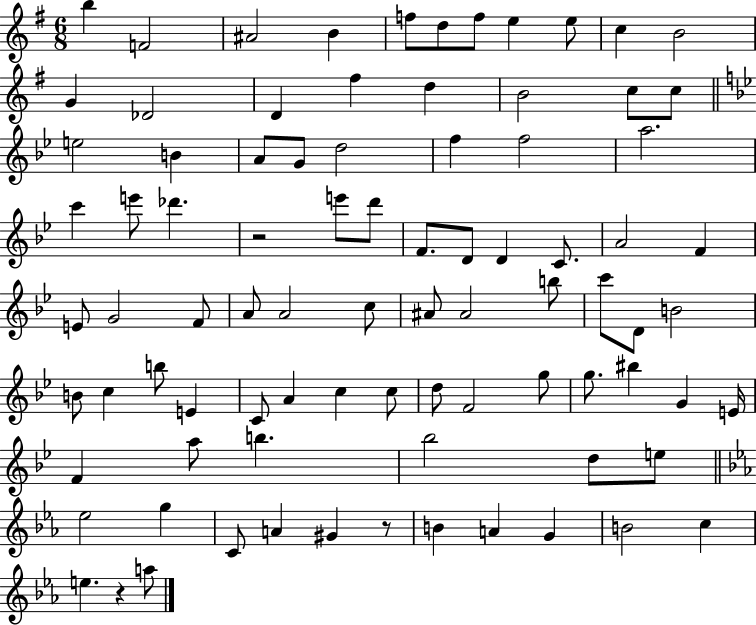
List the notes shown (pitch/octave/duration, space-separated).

B5/q F4/h A#4/h B4/q F5/e D5/e F5/e E5/q E5/e C5/q B4/h G4/q Db4/h D4/q F#5/q D5/q B4/h C5/e C5/e E5/h B4/q A4/e G4/e D5/h F5/q F5/h A5/h. C6/q E6/e Db6/q. R/h E6/e D6/e F4/e. D4/e D4/q C4/e. A4/h F4/q E4/e G4/h F4/e A4/e A4/h C5/e A#4/e A#4/h B5/e C6/e D4/e B4/h B4/e C5/q B5/e E4/q C4/e A4/q C5/q C5/e D5/e F4/h G5/e G5/e. B#5/q G4/q E4/s F4/q A5/e B5/q. Bb5/h D5/e E5/e Eb5/h G5/q C4/e A4/q G#4/q R/e B4/q A4/q G4/q B4/h C5/q E5/q. R/q A5/e